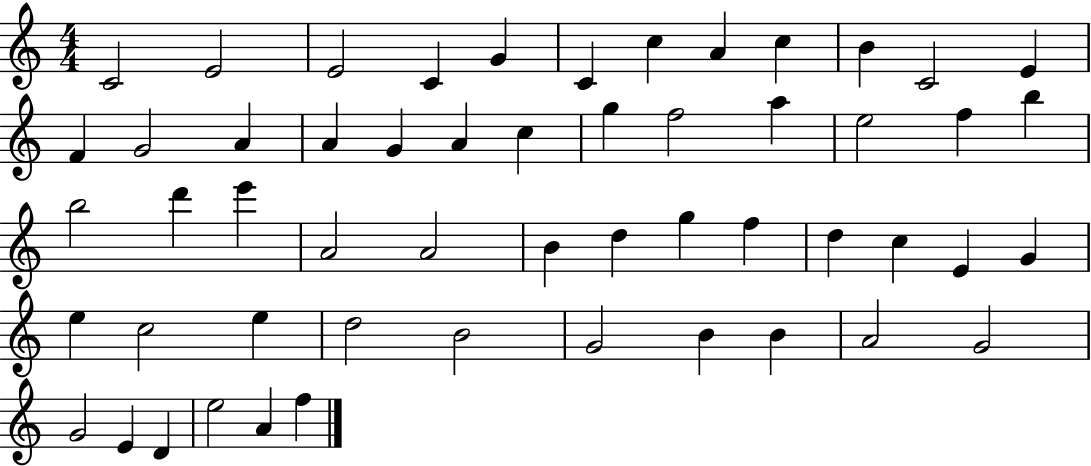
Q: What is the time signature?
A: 4/4